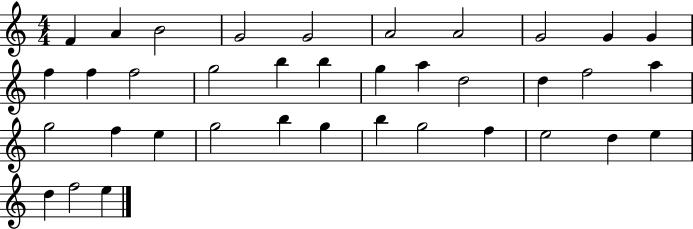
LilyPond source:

{
  \clef treble
  \numericTimeSignature
  \time 4/4
  \key c \major
  f'4 a'4 b'2 | g'2 g'2 | a'2 a'2 | g'2 g'4 g'4 | \break f''4 f''4 f''2 | g''2 b''4 b''4 | g''4 a''4 d''2 | d''4 f''2 a''4 | \break g''2 f''4 e''4 | g''2 b''4 g''4 | b''4 g''2 f''4 | e''2 d''4 e''4 | \break d''4 f''2 e''4 | \bar "|."
}